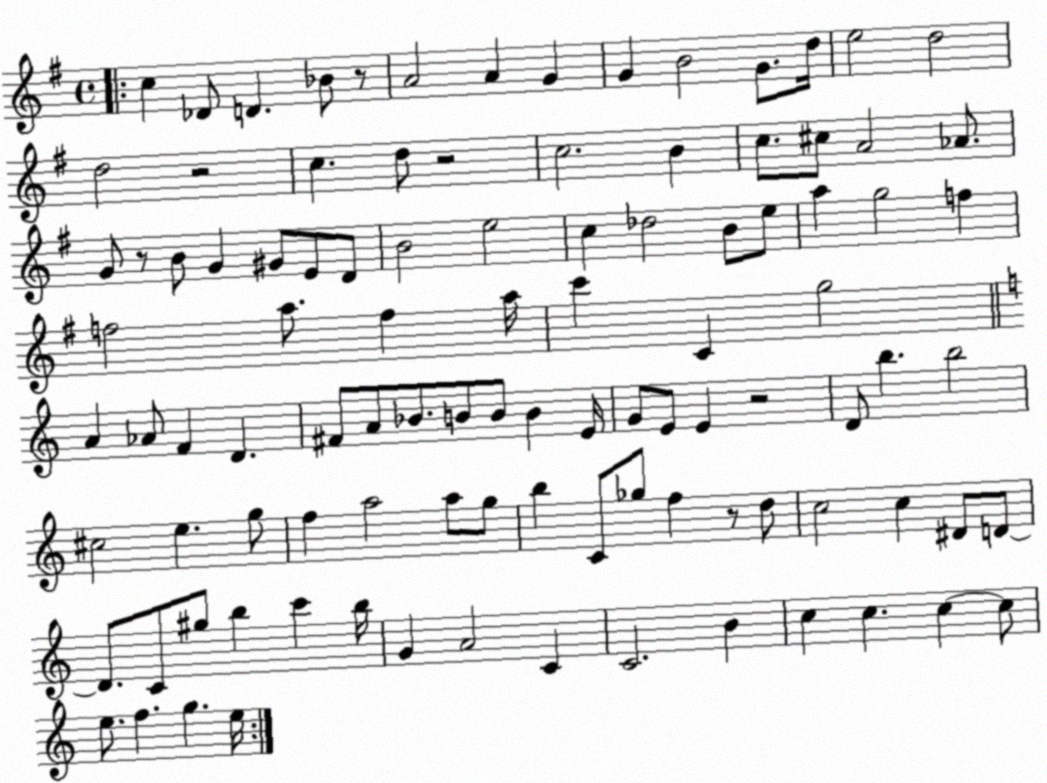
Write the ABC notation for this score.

X:1
T:
M:C
L:1/8
K:G
|: c2 _D =D3 _B z | A4 A2 G2 | G2 B4 G3/2 d/2 | e4 d4 |
d4 z4 | c3 d z4 | c6 B2 | c3/2 ^c A4 _A3/2 |
G z B G2 ^G E D | B4 e4 | c2 _d4 B e | a2 g4 =f2 |
=f4 a3/2 =f2 a/2 | c'2 C2 g4 ||
K:C
A2 _A F2 D3 | ^F A _B3/2 =B =B =B2 E/2 | G E E2 z4 | D b3 b4 |
^c4 e3 g | f2 a4 a g | b2 C _g f2 z d | c4 c2 ^D =D- |
D3/2 C ^g b2 c'2 b/2 | G2 A4 C2 | C6 B2 | c2 c3 c2- c |
e3/2 f3 g3 e/2 :|